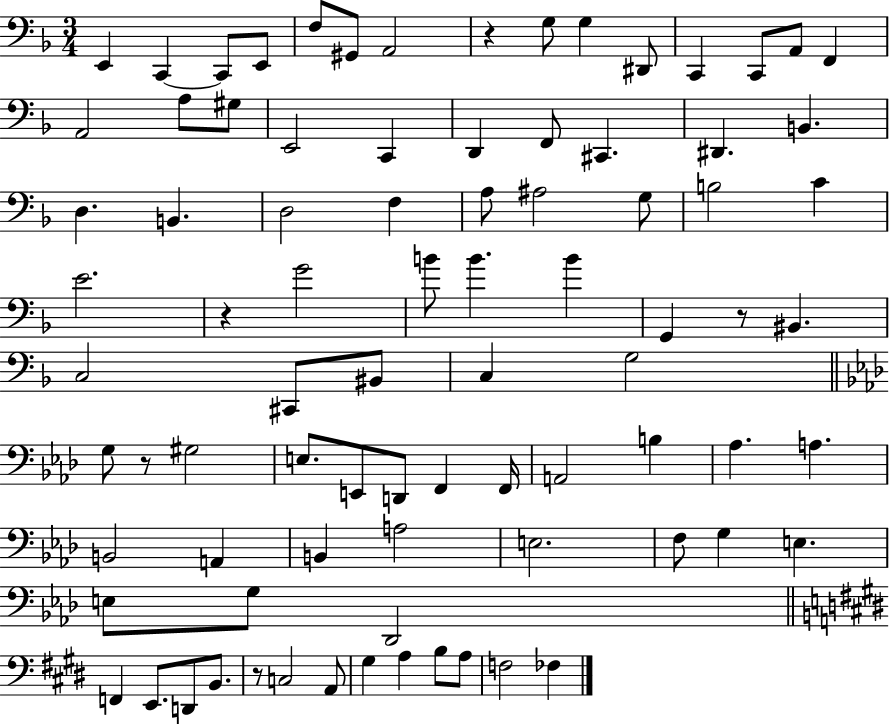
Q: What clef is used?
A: bass